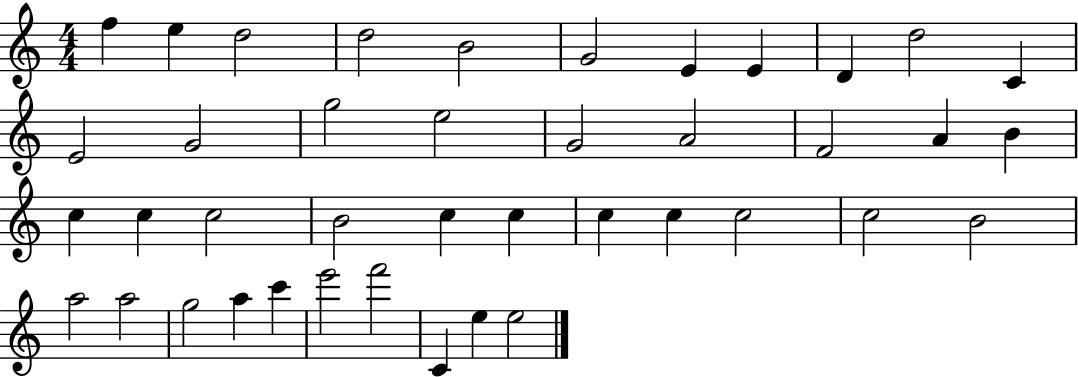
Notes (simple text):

F5/q E5/q D5/h D5/h B4/h G4/h E4/q E4/q D4/q D5/h C4/q E4/h G4/h G5/h E5/h G4/h A4/h F4/h A4/q B4/q C5/q C5/q C5/h B4/h C5/q C5/q C5/q C5/q C5/h C5/h B4/h A5/h A5/h G5/h A5/q C6/q E6/h F6/h C4/q E5/q E5/h